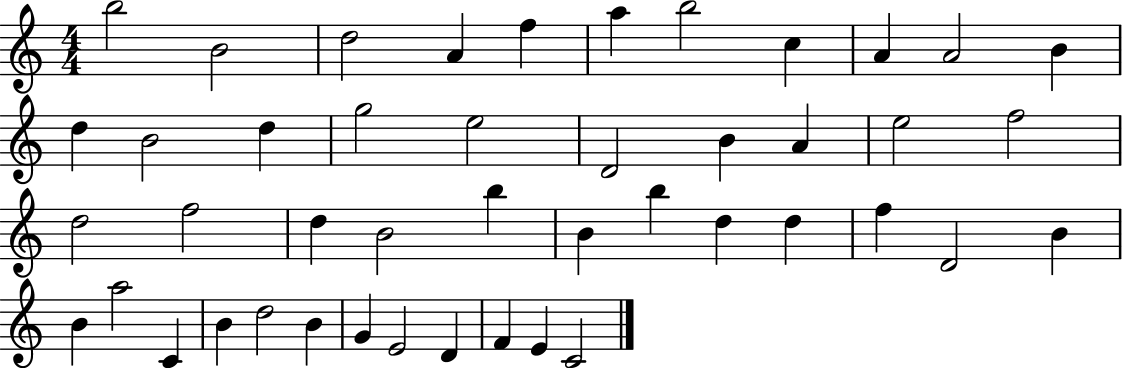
X:1
T:
M:4/4
L:1/8
K:C
b4 B4 | d4 A2 f2 | a2 b4 c2 | A2 A4 B2 |
d2 B4 d2 | g4 e4 | D4 B2 A2 | e4 f4 |
d4 f4 | d2 B4 b2 | B2 b2 d2 d2 | f2 D4 B2 |
B2 a4 C2 | B2 d4 B2 | G2 E4 D2 | F2 E2 C4 |]